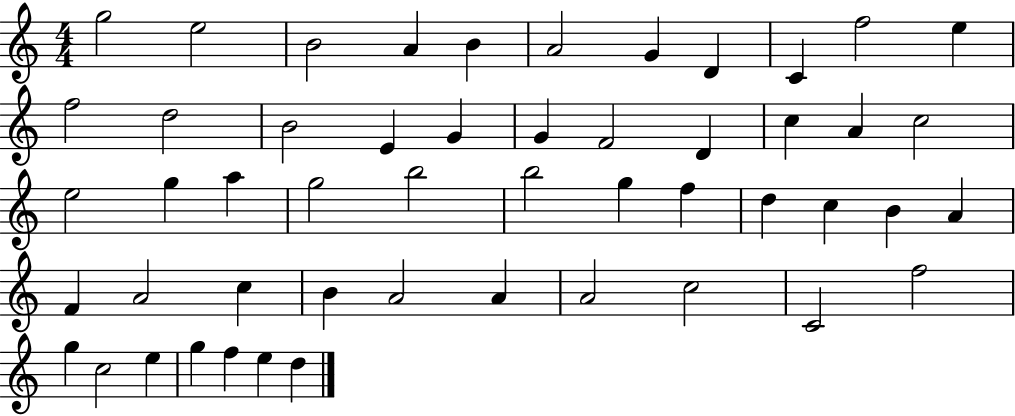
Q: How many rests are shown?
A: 0